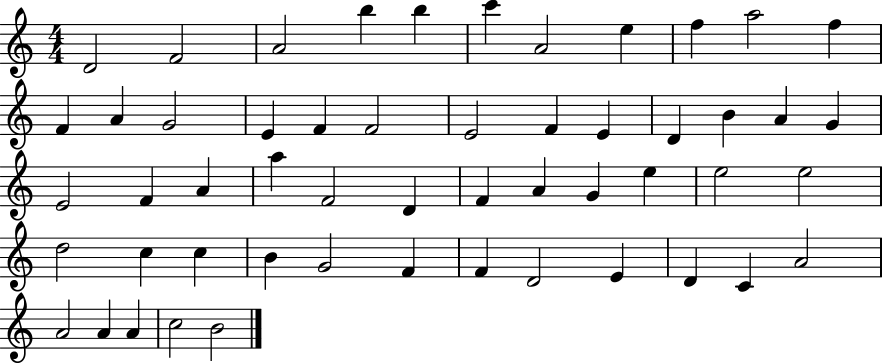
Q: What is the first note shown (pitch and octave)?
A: D4